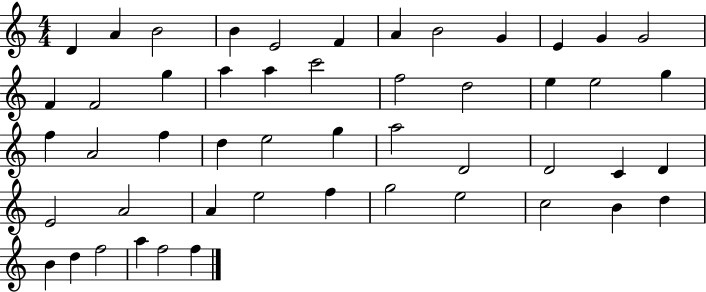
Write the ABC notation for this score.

X:1
T:
M:4/4
L:1/8
K:C
D2 A2 B4 | B2 E4 F2 | A2 B4 G2 | E2 G2 G4 |
F2 F4 g2 | a2 a2 c'4 | f4 d4 | e2 e4 g2 |
f2 A4 f2 | d2 e4 g2 | a4 D4 | D4 C2 D2 |
E4 A4 | A2 e4 f2 | g4 e4 | c4 B2 d2 |
B2 d2 f4 | a2 f4 f2 |]